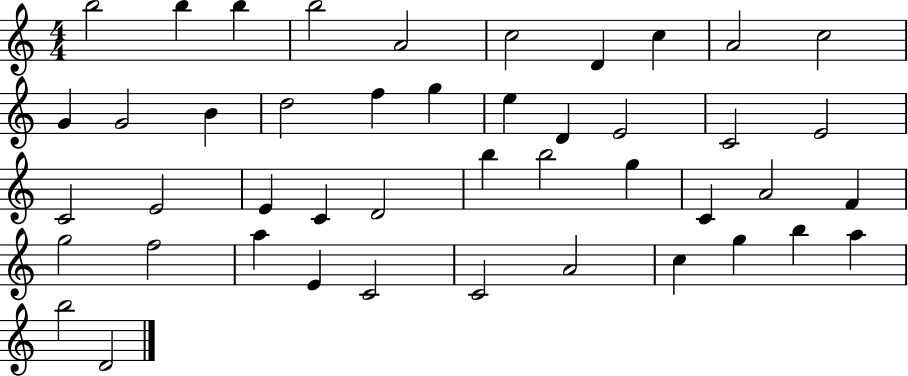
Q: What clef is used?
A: treble